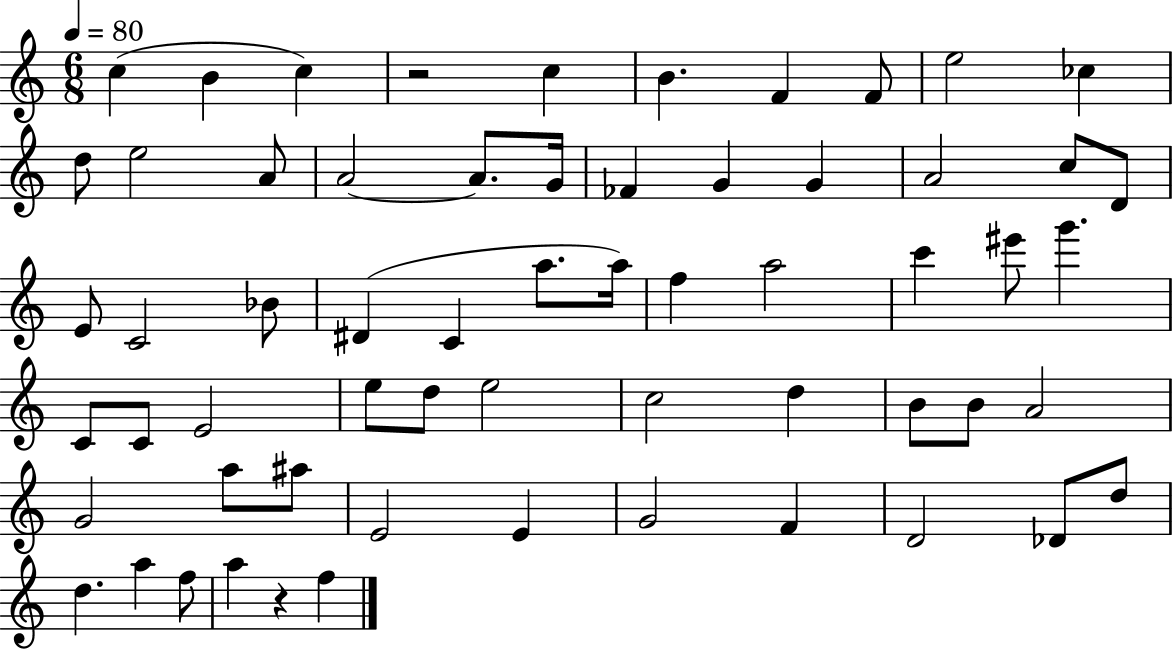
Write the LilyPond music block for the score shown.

{
  \clef treble
  \numericTimeSignature
  \time 6/8
  \key c \major
  \tempo 4 = 80
  c''4( b'4 c''4) | r2 c''4 | b'4. f'4 f'8 | e''2 ces''4 | \break d''8 e''2 a'8 | a'2~ a'8. g'16 | fes'4 g'4 g'4 | a'2 c''8 d'8 | \break e'8 c'2 bes'8 | dis'4( c'4 a''8. a''16) | f''4 a''2 | c'''4 eis'''8 g'''4. | \break c'8 c'8 e'2 | e''8 d''8 e''2 | c''2 d''4 | b'8 b'8 a'2 | \break g'2 a''8 ais''8 | e'2 e'4 | g'2 f'4 | d'2 des'8 d''8 | \break d''4. a''4 f''8 | a''4 r4 f''4 | \bar "|."
}